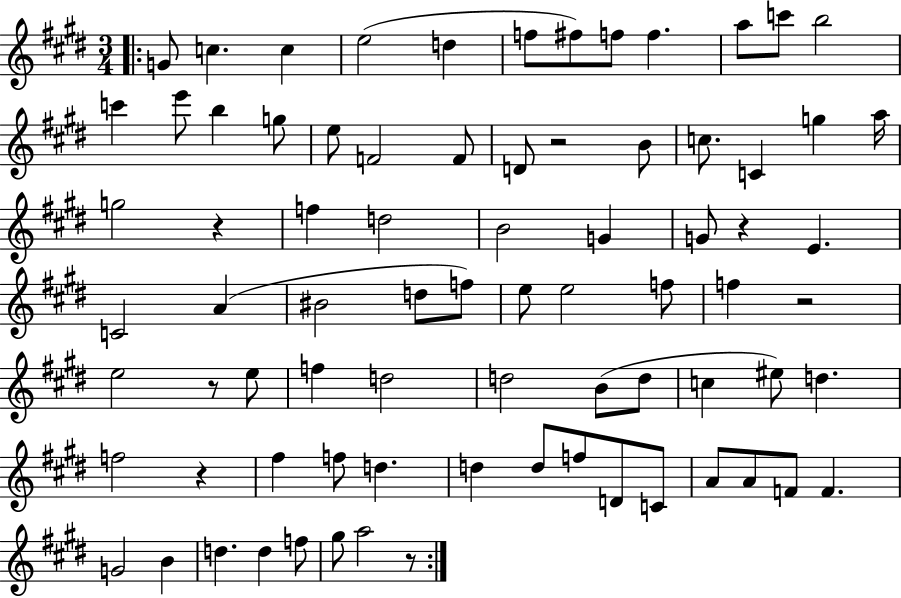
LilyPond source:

{
  \clef treble
  \numericTimeSignature
  \time 3/4
  \key e \major
  \repeat volta 2 { \bar ".|:" g'8 c''4. c''4 | e''2( d''4 | f''8 fis''8) f''8 f''4. | a''8 c'''8 b''2 | \break c'''4 e'''8 b''4 g''8 | e''8 f'2 f'8 | d'8 r2 b'8 | c''8. c'4 g''4 a''16 | \break g''2 r4 | f''4 d''2 | b'2 g'4 | g'8 r4 e'4. | \break c'2 a'4( | bis'2 d''8 f''8) | e''8 e''2 f''8 | f''4 r2 | \break e''2 r8 e''8 | f''4 d''2 | d''2 b'8( d''8 | c''4 eis''8) d''4. | \break f''2 r4 | fis''4 f''8 d''4. | d''4 d''8 f''8 d'8 c'8 | a'8 a'8 f'8 f'4. | \break g'2 b'4 | d''4. d''4 f''8 | gis''8 a''2 r8 | }
}